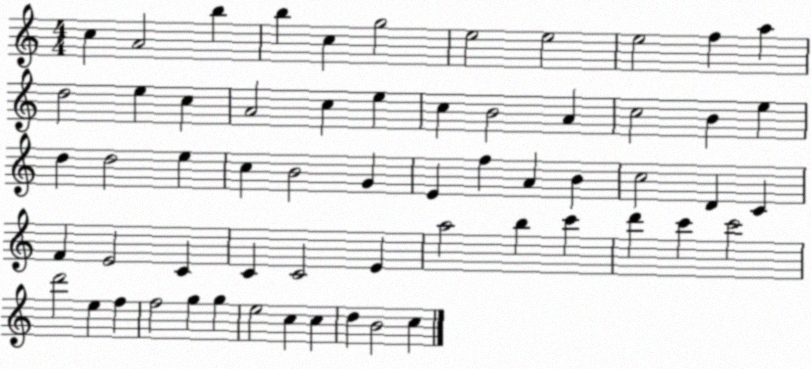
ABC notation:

X:1
T:
M:4/4
L:1/8
K:C
c2 A4 b2 | b2 c2 g4 | e4 e4 | e4 f2 a2 |
d4 e2 c2 | A4 c2 e2 | c2 B4 A2 | c4 B2 e2 |
d2 d4 e2 | c2 B4 G2 | E2 f2 A2 B2 | c4 D2 C2 |
F2 E4 C2 | C2 C4 E2 | a4 b2 c'2 | d'2 c'2 c'4 |
d'4 e2 f2 | f4 g2 g2 | e4 c2 c2 | d2 B4 c2 |]